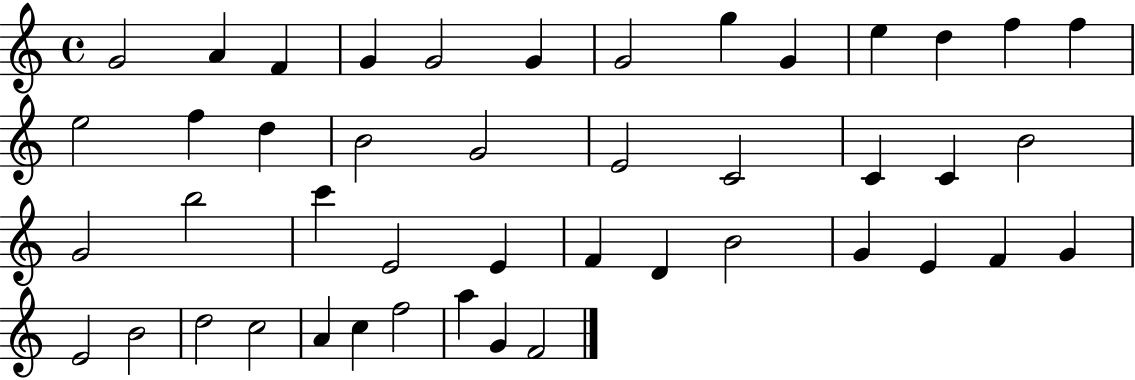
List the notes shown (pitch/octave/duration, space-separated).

G4/h A4/q F4/q G4/q G4/h G4/q G4/h G5/q G4/q E5/q D5/q F5/q F5/q E5/h F5/q D5/q B4/h G4/h E4/h C4/h C4/q C4/q B4/h G4/h B5/h C6/q E4/h E4/q F4/q D4/q B4/h G4/q E4/q F4/q G4/q E4/h B4/h D5/h C5/h A4/q C5/q F5/h A5/q G4/q F4/h